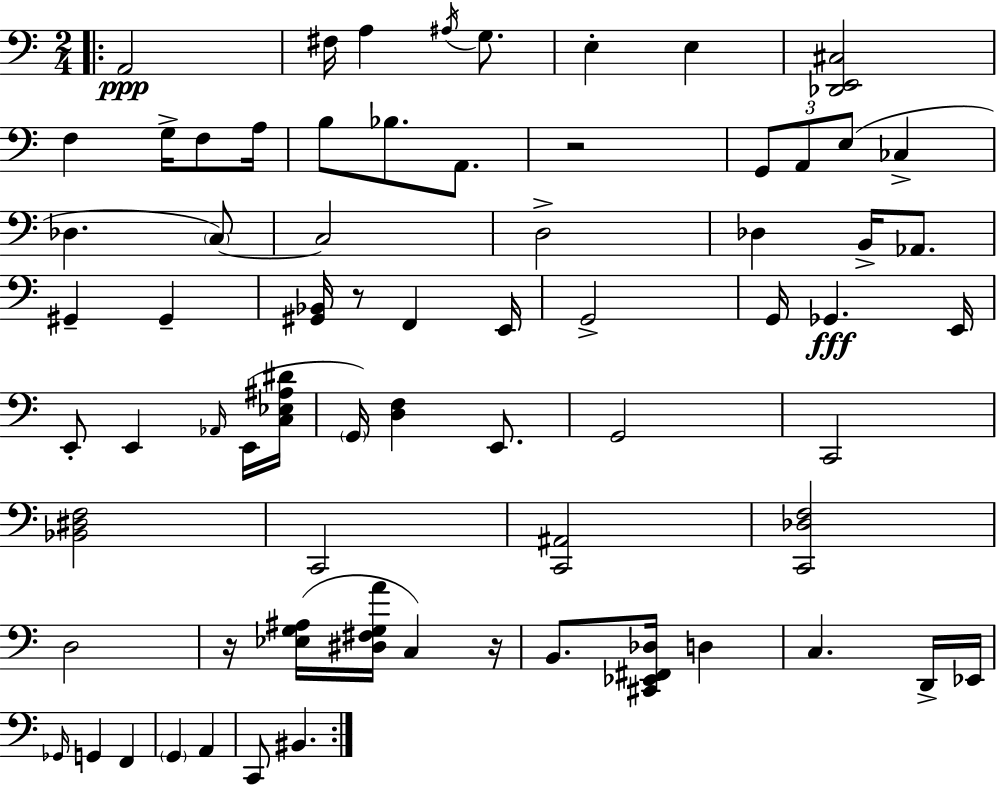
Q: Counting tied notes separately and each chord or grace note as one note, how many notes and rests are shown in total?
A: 70